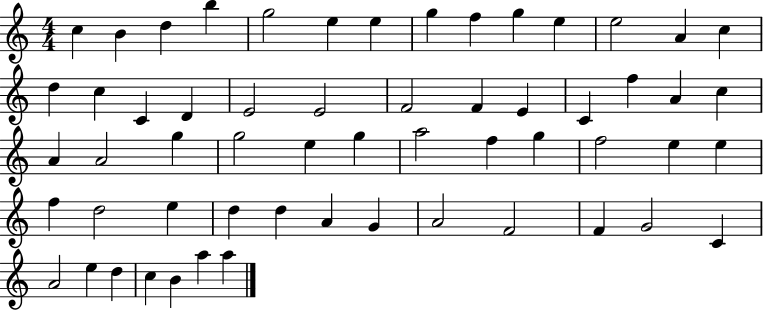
C5/q B4/q D5/q B5/q G5/h E5/q E5/q G5/q F5/q G5/q E5/q E5/h A4/q C5/q D5/q C5/q C4/q D4/q E4/h E4/h F4/h F4/q E4/q C4/q F5/q A4/q C5/q A4/q A4/h G5/q G5/h E5/q G5/q A5/h F5/q G5/q F5/h E5/q E5/q F5/q D5/h E5/q D5/q D5/q A4/q G4/q A4/h F4/h F4/q G4/h C4/q A4/h E5/q D5/q C5/q B4/q A5/q A5/q